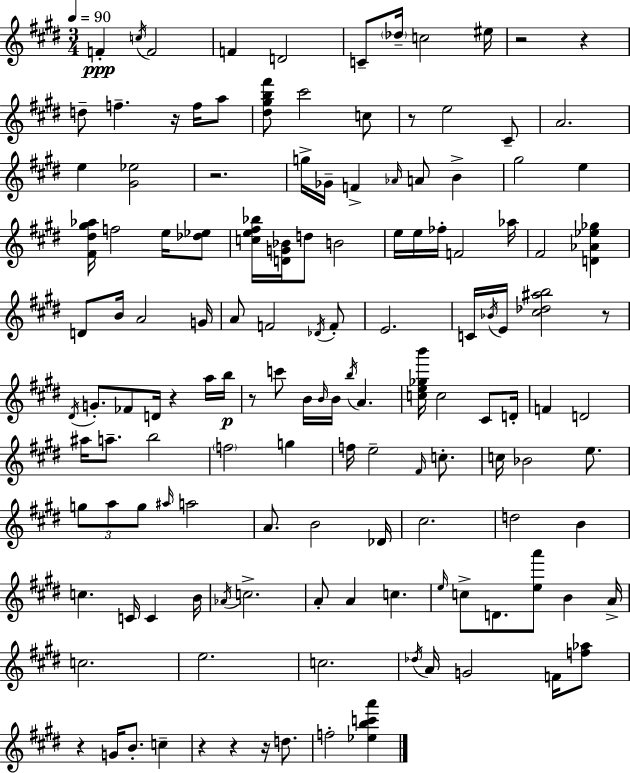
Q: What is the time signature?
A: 3/4